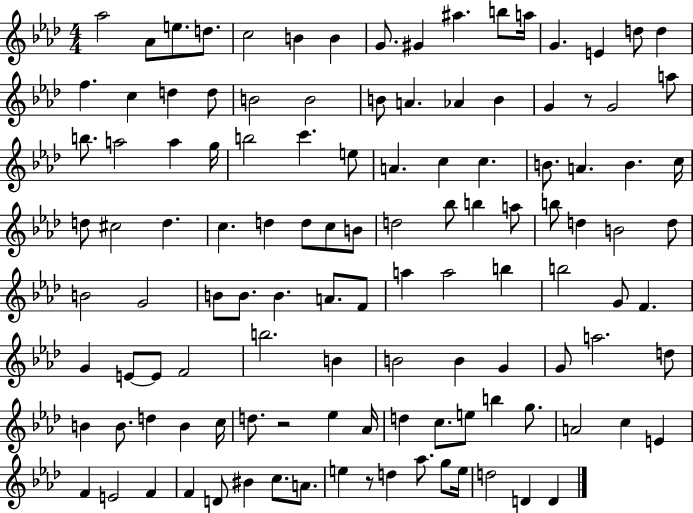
X:1
T:
M:4/4
L:1/8
K:Ab
a4 A =e3/2 =d3/2 | c4 =B2 =B2 | G3/2 ^G2 ^a3 =b =a/2 | G3 =E2 =d =d2 |
f3 c2 =d2 =d | =B4 =B4 | =B =A3 _A2 =B2 | G2 z G4 =a |
=b3/2 =a4 =a2 g/2 | =b4 c'3 =e | =A3 c2 c3 | =B3/2 =A3 =B3 c/2 |
=d ^c4 =d3 | c3 =d2 =d c =B | =d4 b =b2 =a | =b =d2 =B4 =d |
=B4 G4 | =B =B3/2 =B3 =A3/2 F | =a2 =a4 =b2 | =b4 G F3 |
G2 =E- =E F4 | =b6 =B2 | =B4 =B2 G2 | G =a6 =d |
=B2 =B3/2 =d2 =B2 c/2 | =d3/2 z4 e2 A/2 | =d2 c3/2 =e =b2 g3/2 | =A4 c2 =E2 |
F2 =E4 F2 | F2 =D ^B2 c3/2 =A3/2 | =e2 z =d2 a3/2 g =e/2 | =d4 =D2 =D2 |]